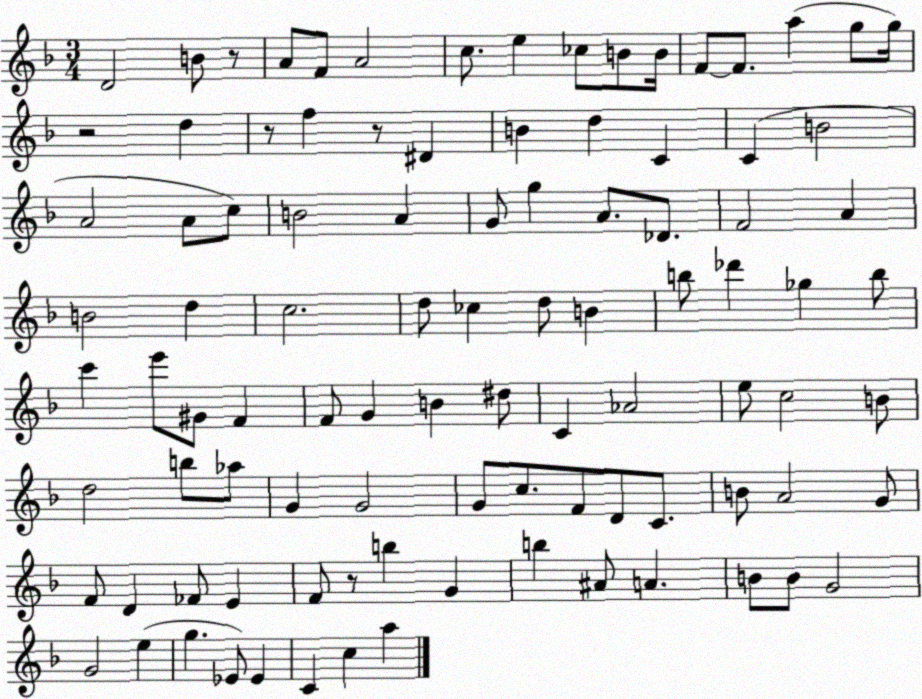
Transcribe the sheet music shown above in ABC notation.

X:1
T:
M:3/4
L:1/8
K:F
D4 =B z | A F A4 | c3/2 e2 _c =B =B/2 | F- F3/2 (a2 g g/2) |
z4 d2 | z f2 z ^D2 | =B2 d2 C2 | (C2 =B4 |
A4 A c) | =B4 A2 | G g2 A3/2 _D3/2 | F4 A2 |
=B4 d2 | c6 | d _c2 d =B2 | =b _d'2 _g2 =b |
c'2 e' ^G F2 | F G2 =B2 ^d | C2 _A4 | e c4 =B |
d4 =b _a | G2 G4 | G c3/2 F D C3/2 | =B A4 G |
F D2 _F E2 | F z =b2 G2 | =b2 ^A =A3 | =B =B G4 |
G4 (e2 | g3 _E) _E2 | C2 c2 a2 |]